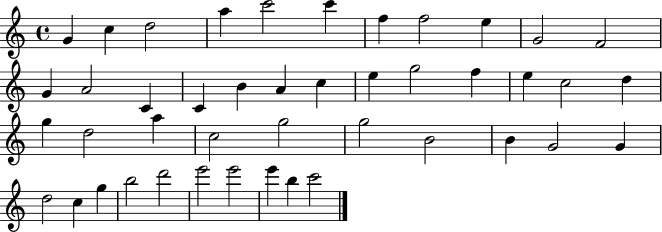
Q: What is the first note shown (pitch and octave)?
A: G4